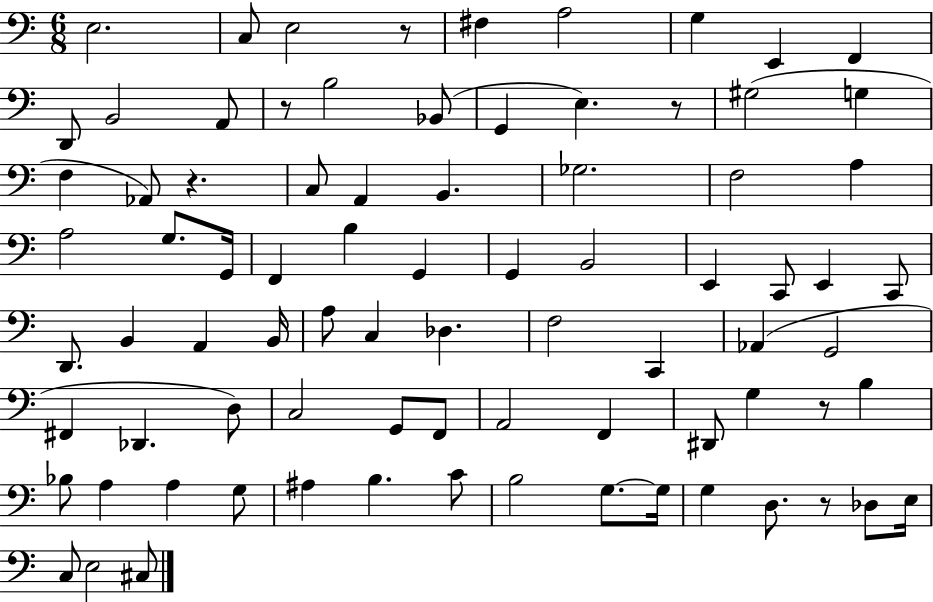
{
  \clef bass
  \numericTimeSignature
  \time 6/8
  \key c \major
  e2. | c8 e2 r8 | fis4 a2 | g4 e,4 f,4 | \break d,8 b,2 a,8 | r8 b2 bes,8( | g,4 e4.) r8 | gis2( g4 | \break f4 aes,8) r4. | c8 a,4 b,4. | ges2. | f2 a4 | \break a2 g8. g,16 | f,4 b4 g,4 | g,4 b,2 | e,4 c,8 e,4 c,8 | \break d,8. b,4 a,4 b,16 | a8 c4 des4. | f2 c,4 | aes,4( g,2 | \break fis,4 des,4. d8) | c2 g,8 f,8 | a,2 f,4 | dis,8 g4 r8 b4 | \break bes8 a4 a4 g8 | ais4 b4. c'8 | b2 g8.~ g16 | g4 d8. r8 des8 e16 | \break c8 e2 cis8 | \bar "|."
}